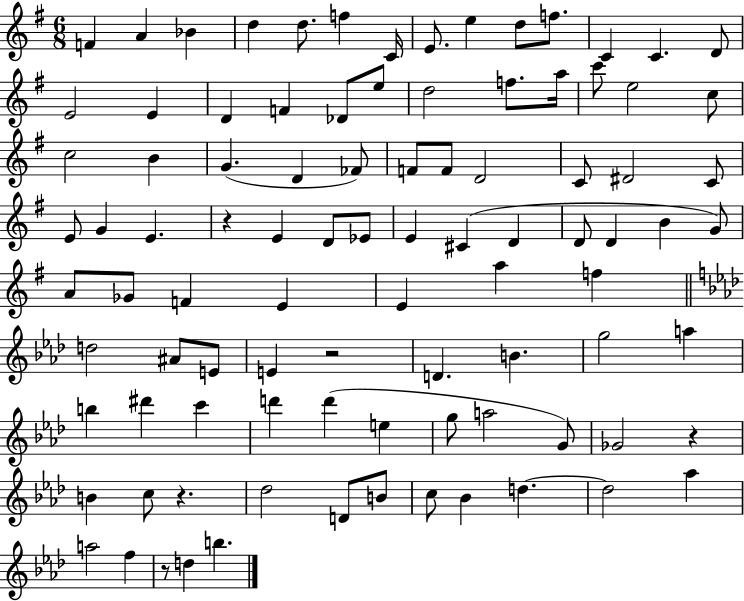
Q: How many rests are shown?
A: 5